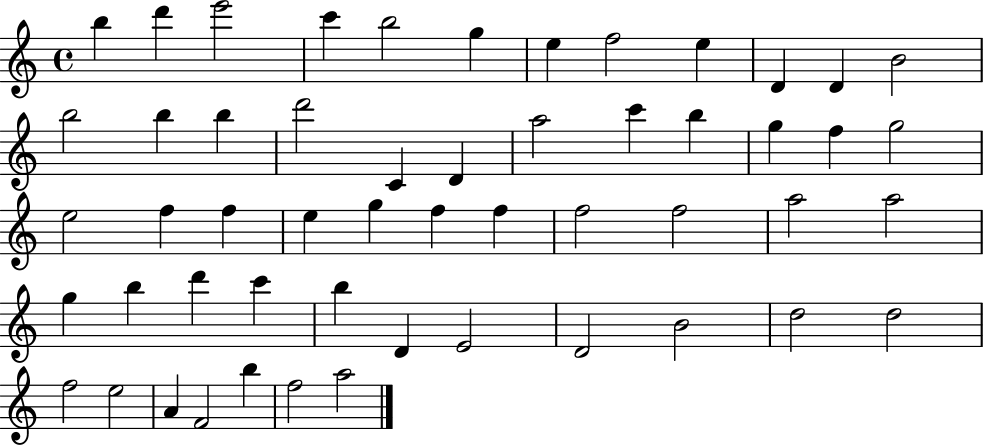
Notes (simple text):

B5/q D6/q E6/h C6/q B5/h G5/q E5/q F5/h E5/q D4/q D4/q B4/h B5/h B5/q B5/q D6/h C4/q D4/q A5/h C6/q B5/q G5/q F5/q G5/h E5/h F5/q F5/q E5/q G5/q F5/q F5/q F5/h F5/h A5/h A5/h G5/q B5/q D6/q C6/q B5/q D4/q E4/h D4/h B4/h D5/h D5/h F5/h E5/h A4/q F4/h B5/q F5/h A5/h